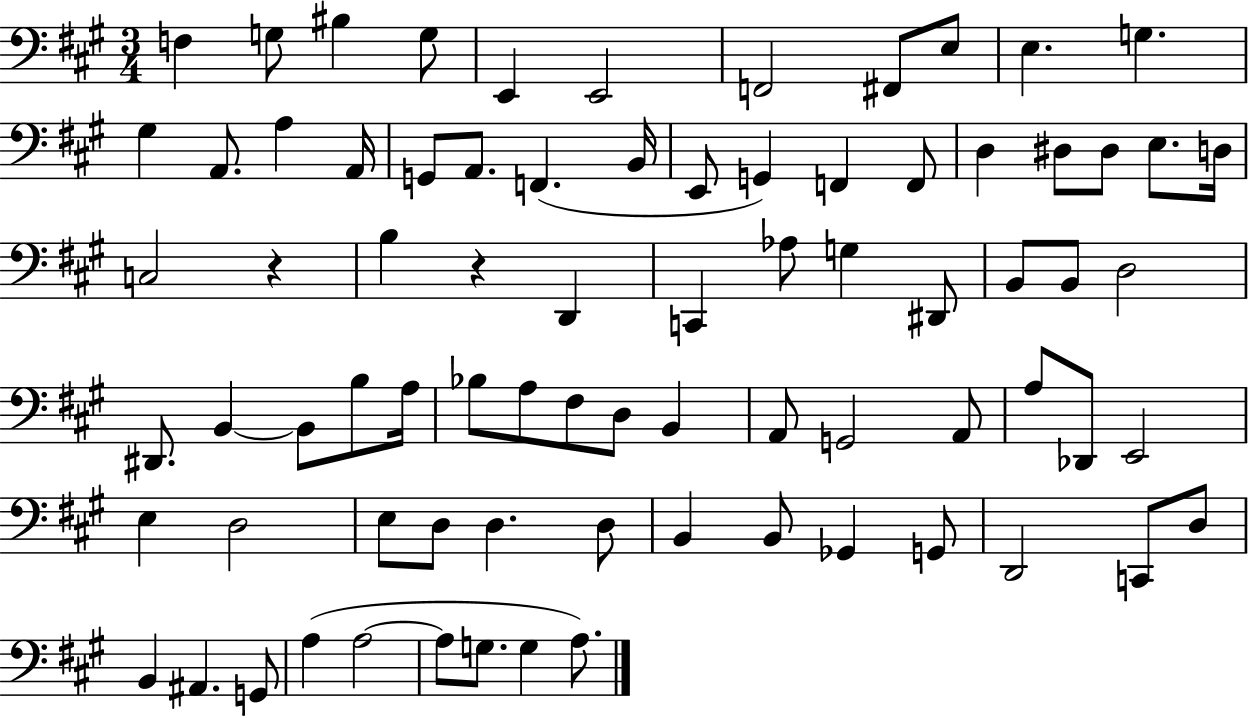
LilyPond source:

{
  \clef bass
  \numericTimeSignature
  \time 3/4
  \key a \major
  f4 g8 bis4 g8 | e,4 e,2 | f,2 fis,8 e8 | e4. g4. | \break gis4 a,8. a4 a,16 | g,8 a,8. f,4.( b,16 | e,8 g,4) f,4 f,8 | d4 dis8 dis8 e8. d16 | \break c2 r4 | b4 r4 d,4 | c,4 aes8 g4 dis,8 | b,8 b,8 d2 | \break dis,8. b,4~ b,8 b8 a16 | bes8 a8 fis8 d8 b,4 | a,8 g,2 a,8 | a8 des,8 e,2 | \break e4 d2 | e8 d8 d4. d8 | b,4 b,8 ges,4 g,8 | d,2 c,8 d8 | \break b,4 ais,4. g,8 | a4( a2~ | a8 g8. g4 a8.) | \bar "|."
}